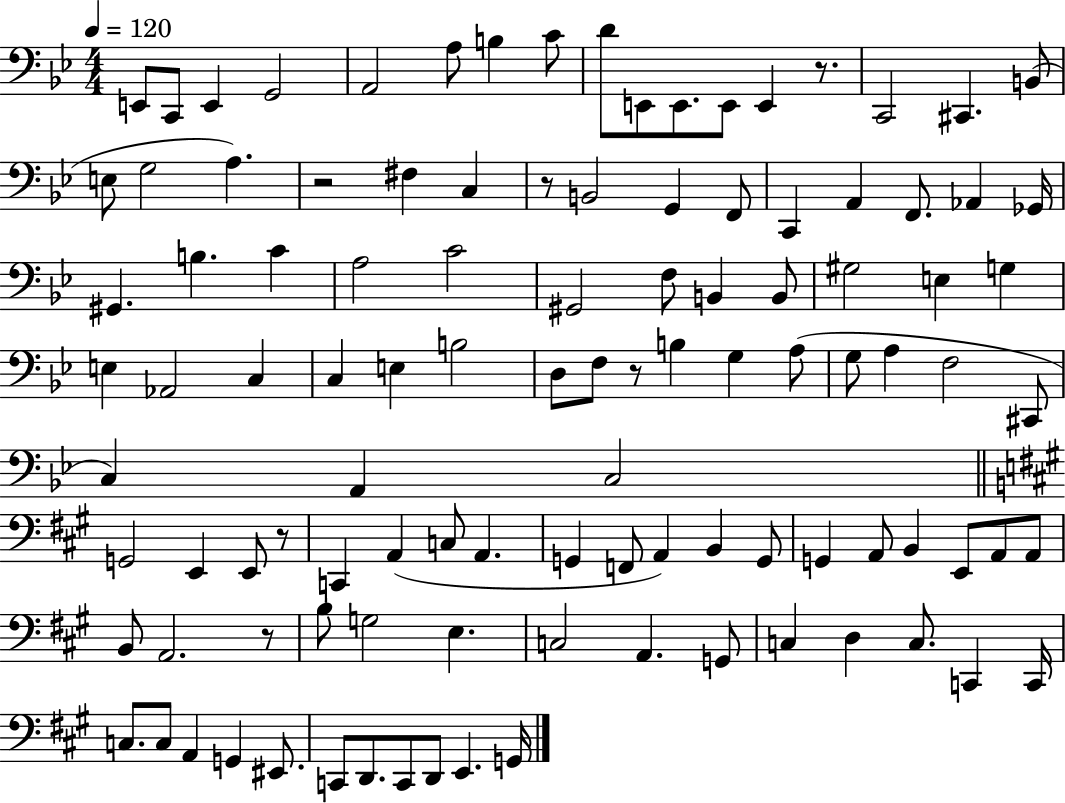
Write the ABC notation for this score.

X:1
T:
M:4/4
L:1/8
Q:1/4=120
K:Bb clef=bass
=E,, C,, =E,,2 G,,4 | A,,4 A, =B,2 C | D =E,, =E,,3/2 =E,, =E,,2 z3/2 | C,,4 ^C,,3 (=B,, |
=E, G,4 A,3) | z4 ^F,2 C,2 | z =B,,4 G,,2 F,, | C,,2 A,,2 F,,3/2 _A,,2 _G,,/2 |
^G,,3 =B,3 C2 | A,4 C4 | ^G,,4 F, =B,,2 =B,, | ^G,4 =E,2 =G,2 |
=E,2 _A,,4 C,2 | C,2 =E,2 =B,4 | D, F, z =B,2 G,2 (A, | G, A,2 F,4 ^C,, |
C,2) A,,2 C,4 ||
K:A clef=bass
=G,,4 E,,2 E,, z | =C,,2 (A,,2 =C, A,,3 | =G,,2 =F,, A,,2) B,,2 =G,, | =G,,2 A,, B,,2 E,, A,, A,, |
B,, A,,6 z | B, =G,4 E,3 | =C,4 A,,3 =G,, | =C,2 D,2 =C,3/2 =C,,2 =C,,/2 |
=C,3/2 =C, A,,2 =G,,2 ^E,,3/2 | =C,, D,,3/2 =C,, D,, E,,3 =G,,/2 |]